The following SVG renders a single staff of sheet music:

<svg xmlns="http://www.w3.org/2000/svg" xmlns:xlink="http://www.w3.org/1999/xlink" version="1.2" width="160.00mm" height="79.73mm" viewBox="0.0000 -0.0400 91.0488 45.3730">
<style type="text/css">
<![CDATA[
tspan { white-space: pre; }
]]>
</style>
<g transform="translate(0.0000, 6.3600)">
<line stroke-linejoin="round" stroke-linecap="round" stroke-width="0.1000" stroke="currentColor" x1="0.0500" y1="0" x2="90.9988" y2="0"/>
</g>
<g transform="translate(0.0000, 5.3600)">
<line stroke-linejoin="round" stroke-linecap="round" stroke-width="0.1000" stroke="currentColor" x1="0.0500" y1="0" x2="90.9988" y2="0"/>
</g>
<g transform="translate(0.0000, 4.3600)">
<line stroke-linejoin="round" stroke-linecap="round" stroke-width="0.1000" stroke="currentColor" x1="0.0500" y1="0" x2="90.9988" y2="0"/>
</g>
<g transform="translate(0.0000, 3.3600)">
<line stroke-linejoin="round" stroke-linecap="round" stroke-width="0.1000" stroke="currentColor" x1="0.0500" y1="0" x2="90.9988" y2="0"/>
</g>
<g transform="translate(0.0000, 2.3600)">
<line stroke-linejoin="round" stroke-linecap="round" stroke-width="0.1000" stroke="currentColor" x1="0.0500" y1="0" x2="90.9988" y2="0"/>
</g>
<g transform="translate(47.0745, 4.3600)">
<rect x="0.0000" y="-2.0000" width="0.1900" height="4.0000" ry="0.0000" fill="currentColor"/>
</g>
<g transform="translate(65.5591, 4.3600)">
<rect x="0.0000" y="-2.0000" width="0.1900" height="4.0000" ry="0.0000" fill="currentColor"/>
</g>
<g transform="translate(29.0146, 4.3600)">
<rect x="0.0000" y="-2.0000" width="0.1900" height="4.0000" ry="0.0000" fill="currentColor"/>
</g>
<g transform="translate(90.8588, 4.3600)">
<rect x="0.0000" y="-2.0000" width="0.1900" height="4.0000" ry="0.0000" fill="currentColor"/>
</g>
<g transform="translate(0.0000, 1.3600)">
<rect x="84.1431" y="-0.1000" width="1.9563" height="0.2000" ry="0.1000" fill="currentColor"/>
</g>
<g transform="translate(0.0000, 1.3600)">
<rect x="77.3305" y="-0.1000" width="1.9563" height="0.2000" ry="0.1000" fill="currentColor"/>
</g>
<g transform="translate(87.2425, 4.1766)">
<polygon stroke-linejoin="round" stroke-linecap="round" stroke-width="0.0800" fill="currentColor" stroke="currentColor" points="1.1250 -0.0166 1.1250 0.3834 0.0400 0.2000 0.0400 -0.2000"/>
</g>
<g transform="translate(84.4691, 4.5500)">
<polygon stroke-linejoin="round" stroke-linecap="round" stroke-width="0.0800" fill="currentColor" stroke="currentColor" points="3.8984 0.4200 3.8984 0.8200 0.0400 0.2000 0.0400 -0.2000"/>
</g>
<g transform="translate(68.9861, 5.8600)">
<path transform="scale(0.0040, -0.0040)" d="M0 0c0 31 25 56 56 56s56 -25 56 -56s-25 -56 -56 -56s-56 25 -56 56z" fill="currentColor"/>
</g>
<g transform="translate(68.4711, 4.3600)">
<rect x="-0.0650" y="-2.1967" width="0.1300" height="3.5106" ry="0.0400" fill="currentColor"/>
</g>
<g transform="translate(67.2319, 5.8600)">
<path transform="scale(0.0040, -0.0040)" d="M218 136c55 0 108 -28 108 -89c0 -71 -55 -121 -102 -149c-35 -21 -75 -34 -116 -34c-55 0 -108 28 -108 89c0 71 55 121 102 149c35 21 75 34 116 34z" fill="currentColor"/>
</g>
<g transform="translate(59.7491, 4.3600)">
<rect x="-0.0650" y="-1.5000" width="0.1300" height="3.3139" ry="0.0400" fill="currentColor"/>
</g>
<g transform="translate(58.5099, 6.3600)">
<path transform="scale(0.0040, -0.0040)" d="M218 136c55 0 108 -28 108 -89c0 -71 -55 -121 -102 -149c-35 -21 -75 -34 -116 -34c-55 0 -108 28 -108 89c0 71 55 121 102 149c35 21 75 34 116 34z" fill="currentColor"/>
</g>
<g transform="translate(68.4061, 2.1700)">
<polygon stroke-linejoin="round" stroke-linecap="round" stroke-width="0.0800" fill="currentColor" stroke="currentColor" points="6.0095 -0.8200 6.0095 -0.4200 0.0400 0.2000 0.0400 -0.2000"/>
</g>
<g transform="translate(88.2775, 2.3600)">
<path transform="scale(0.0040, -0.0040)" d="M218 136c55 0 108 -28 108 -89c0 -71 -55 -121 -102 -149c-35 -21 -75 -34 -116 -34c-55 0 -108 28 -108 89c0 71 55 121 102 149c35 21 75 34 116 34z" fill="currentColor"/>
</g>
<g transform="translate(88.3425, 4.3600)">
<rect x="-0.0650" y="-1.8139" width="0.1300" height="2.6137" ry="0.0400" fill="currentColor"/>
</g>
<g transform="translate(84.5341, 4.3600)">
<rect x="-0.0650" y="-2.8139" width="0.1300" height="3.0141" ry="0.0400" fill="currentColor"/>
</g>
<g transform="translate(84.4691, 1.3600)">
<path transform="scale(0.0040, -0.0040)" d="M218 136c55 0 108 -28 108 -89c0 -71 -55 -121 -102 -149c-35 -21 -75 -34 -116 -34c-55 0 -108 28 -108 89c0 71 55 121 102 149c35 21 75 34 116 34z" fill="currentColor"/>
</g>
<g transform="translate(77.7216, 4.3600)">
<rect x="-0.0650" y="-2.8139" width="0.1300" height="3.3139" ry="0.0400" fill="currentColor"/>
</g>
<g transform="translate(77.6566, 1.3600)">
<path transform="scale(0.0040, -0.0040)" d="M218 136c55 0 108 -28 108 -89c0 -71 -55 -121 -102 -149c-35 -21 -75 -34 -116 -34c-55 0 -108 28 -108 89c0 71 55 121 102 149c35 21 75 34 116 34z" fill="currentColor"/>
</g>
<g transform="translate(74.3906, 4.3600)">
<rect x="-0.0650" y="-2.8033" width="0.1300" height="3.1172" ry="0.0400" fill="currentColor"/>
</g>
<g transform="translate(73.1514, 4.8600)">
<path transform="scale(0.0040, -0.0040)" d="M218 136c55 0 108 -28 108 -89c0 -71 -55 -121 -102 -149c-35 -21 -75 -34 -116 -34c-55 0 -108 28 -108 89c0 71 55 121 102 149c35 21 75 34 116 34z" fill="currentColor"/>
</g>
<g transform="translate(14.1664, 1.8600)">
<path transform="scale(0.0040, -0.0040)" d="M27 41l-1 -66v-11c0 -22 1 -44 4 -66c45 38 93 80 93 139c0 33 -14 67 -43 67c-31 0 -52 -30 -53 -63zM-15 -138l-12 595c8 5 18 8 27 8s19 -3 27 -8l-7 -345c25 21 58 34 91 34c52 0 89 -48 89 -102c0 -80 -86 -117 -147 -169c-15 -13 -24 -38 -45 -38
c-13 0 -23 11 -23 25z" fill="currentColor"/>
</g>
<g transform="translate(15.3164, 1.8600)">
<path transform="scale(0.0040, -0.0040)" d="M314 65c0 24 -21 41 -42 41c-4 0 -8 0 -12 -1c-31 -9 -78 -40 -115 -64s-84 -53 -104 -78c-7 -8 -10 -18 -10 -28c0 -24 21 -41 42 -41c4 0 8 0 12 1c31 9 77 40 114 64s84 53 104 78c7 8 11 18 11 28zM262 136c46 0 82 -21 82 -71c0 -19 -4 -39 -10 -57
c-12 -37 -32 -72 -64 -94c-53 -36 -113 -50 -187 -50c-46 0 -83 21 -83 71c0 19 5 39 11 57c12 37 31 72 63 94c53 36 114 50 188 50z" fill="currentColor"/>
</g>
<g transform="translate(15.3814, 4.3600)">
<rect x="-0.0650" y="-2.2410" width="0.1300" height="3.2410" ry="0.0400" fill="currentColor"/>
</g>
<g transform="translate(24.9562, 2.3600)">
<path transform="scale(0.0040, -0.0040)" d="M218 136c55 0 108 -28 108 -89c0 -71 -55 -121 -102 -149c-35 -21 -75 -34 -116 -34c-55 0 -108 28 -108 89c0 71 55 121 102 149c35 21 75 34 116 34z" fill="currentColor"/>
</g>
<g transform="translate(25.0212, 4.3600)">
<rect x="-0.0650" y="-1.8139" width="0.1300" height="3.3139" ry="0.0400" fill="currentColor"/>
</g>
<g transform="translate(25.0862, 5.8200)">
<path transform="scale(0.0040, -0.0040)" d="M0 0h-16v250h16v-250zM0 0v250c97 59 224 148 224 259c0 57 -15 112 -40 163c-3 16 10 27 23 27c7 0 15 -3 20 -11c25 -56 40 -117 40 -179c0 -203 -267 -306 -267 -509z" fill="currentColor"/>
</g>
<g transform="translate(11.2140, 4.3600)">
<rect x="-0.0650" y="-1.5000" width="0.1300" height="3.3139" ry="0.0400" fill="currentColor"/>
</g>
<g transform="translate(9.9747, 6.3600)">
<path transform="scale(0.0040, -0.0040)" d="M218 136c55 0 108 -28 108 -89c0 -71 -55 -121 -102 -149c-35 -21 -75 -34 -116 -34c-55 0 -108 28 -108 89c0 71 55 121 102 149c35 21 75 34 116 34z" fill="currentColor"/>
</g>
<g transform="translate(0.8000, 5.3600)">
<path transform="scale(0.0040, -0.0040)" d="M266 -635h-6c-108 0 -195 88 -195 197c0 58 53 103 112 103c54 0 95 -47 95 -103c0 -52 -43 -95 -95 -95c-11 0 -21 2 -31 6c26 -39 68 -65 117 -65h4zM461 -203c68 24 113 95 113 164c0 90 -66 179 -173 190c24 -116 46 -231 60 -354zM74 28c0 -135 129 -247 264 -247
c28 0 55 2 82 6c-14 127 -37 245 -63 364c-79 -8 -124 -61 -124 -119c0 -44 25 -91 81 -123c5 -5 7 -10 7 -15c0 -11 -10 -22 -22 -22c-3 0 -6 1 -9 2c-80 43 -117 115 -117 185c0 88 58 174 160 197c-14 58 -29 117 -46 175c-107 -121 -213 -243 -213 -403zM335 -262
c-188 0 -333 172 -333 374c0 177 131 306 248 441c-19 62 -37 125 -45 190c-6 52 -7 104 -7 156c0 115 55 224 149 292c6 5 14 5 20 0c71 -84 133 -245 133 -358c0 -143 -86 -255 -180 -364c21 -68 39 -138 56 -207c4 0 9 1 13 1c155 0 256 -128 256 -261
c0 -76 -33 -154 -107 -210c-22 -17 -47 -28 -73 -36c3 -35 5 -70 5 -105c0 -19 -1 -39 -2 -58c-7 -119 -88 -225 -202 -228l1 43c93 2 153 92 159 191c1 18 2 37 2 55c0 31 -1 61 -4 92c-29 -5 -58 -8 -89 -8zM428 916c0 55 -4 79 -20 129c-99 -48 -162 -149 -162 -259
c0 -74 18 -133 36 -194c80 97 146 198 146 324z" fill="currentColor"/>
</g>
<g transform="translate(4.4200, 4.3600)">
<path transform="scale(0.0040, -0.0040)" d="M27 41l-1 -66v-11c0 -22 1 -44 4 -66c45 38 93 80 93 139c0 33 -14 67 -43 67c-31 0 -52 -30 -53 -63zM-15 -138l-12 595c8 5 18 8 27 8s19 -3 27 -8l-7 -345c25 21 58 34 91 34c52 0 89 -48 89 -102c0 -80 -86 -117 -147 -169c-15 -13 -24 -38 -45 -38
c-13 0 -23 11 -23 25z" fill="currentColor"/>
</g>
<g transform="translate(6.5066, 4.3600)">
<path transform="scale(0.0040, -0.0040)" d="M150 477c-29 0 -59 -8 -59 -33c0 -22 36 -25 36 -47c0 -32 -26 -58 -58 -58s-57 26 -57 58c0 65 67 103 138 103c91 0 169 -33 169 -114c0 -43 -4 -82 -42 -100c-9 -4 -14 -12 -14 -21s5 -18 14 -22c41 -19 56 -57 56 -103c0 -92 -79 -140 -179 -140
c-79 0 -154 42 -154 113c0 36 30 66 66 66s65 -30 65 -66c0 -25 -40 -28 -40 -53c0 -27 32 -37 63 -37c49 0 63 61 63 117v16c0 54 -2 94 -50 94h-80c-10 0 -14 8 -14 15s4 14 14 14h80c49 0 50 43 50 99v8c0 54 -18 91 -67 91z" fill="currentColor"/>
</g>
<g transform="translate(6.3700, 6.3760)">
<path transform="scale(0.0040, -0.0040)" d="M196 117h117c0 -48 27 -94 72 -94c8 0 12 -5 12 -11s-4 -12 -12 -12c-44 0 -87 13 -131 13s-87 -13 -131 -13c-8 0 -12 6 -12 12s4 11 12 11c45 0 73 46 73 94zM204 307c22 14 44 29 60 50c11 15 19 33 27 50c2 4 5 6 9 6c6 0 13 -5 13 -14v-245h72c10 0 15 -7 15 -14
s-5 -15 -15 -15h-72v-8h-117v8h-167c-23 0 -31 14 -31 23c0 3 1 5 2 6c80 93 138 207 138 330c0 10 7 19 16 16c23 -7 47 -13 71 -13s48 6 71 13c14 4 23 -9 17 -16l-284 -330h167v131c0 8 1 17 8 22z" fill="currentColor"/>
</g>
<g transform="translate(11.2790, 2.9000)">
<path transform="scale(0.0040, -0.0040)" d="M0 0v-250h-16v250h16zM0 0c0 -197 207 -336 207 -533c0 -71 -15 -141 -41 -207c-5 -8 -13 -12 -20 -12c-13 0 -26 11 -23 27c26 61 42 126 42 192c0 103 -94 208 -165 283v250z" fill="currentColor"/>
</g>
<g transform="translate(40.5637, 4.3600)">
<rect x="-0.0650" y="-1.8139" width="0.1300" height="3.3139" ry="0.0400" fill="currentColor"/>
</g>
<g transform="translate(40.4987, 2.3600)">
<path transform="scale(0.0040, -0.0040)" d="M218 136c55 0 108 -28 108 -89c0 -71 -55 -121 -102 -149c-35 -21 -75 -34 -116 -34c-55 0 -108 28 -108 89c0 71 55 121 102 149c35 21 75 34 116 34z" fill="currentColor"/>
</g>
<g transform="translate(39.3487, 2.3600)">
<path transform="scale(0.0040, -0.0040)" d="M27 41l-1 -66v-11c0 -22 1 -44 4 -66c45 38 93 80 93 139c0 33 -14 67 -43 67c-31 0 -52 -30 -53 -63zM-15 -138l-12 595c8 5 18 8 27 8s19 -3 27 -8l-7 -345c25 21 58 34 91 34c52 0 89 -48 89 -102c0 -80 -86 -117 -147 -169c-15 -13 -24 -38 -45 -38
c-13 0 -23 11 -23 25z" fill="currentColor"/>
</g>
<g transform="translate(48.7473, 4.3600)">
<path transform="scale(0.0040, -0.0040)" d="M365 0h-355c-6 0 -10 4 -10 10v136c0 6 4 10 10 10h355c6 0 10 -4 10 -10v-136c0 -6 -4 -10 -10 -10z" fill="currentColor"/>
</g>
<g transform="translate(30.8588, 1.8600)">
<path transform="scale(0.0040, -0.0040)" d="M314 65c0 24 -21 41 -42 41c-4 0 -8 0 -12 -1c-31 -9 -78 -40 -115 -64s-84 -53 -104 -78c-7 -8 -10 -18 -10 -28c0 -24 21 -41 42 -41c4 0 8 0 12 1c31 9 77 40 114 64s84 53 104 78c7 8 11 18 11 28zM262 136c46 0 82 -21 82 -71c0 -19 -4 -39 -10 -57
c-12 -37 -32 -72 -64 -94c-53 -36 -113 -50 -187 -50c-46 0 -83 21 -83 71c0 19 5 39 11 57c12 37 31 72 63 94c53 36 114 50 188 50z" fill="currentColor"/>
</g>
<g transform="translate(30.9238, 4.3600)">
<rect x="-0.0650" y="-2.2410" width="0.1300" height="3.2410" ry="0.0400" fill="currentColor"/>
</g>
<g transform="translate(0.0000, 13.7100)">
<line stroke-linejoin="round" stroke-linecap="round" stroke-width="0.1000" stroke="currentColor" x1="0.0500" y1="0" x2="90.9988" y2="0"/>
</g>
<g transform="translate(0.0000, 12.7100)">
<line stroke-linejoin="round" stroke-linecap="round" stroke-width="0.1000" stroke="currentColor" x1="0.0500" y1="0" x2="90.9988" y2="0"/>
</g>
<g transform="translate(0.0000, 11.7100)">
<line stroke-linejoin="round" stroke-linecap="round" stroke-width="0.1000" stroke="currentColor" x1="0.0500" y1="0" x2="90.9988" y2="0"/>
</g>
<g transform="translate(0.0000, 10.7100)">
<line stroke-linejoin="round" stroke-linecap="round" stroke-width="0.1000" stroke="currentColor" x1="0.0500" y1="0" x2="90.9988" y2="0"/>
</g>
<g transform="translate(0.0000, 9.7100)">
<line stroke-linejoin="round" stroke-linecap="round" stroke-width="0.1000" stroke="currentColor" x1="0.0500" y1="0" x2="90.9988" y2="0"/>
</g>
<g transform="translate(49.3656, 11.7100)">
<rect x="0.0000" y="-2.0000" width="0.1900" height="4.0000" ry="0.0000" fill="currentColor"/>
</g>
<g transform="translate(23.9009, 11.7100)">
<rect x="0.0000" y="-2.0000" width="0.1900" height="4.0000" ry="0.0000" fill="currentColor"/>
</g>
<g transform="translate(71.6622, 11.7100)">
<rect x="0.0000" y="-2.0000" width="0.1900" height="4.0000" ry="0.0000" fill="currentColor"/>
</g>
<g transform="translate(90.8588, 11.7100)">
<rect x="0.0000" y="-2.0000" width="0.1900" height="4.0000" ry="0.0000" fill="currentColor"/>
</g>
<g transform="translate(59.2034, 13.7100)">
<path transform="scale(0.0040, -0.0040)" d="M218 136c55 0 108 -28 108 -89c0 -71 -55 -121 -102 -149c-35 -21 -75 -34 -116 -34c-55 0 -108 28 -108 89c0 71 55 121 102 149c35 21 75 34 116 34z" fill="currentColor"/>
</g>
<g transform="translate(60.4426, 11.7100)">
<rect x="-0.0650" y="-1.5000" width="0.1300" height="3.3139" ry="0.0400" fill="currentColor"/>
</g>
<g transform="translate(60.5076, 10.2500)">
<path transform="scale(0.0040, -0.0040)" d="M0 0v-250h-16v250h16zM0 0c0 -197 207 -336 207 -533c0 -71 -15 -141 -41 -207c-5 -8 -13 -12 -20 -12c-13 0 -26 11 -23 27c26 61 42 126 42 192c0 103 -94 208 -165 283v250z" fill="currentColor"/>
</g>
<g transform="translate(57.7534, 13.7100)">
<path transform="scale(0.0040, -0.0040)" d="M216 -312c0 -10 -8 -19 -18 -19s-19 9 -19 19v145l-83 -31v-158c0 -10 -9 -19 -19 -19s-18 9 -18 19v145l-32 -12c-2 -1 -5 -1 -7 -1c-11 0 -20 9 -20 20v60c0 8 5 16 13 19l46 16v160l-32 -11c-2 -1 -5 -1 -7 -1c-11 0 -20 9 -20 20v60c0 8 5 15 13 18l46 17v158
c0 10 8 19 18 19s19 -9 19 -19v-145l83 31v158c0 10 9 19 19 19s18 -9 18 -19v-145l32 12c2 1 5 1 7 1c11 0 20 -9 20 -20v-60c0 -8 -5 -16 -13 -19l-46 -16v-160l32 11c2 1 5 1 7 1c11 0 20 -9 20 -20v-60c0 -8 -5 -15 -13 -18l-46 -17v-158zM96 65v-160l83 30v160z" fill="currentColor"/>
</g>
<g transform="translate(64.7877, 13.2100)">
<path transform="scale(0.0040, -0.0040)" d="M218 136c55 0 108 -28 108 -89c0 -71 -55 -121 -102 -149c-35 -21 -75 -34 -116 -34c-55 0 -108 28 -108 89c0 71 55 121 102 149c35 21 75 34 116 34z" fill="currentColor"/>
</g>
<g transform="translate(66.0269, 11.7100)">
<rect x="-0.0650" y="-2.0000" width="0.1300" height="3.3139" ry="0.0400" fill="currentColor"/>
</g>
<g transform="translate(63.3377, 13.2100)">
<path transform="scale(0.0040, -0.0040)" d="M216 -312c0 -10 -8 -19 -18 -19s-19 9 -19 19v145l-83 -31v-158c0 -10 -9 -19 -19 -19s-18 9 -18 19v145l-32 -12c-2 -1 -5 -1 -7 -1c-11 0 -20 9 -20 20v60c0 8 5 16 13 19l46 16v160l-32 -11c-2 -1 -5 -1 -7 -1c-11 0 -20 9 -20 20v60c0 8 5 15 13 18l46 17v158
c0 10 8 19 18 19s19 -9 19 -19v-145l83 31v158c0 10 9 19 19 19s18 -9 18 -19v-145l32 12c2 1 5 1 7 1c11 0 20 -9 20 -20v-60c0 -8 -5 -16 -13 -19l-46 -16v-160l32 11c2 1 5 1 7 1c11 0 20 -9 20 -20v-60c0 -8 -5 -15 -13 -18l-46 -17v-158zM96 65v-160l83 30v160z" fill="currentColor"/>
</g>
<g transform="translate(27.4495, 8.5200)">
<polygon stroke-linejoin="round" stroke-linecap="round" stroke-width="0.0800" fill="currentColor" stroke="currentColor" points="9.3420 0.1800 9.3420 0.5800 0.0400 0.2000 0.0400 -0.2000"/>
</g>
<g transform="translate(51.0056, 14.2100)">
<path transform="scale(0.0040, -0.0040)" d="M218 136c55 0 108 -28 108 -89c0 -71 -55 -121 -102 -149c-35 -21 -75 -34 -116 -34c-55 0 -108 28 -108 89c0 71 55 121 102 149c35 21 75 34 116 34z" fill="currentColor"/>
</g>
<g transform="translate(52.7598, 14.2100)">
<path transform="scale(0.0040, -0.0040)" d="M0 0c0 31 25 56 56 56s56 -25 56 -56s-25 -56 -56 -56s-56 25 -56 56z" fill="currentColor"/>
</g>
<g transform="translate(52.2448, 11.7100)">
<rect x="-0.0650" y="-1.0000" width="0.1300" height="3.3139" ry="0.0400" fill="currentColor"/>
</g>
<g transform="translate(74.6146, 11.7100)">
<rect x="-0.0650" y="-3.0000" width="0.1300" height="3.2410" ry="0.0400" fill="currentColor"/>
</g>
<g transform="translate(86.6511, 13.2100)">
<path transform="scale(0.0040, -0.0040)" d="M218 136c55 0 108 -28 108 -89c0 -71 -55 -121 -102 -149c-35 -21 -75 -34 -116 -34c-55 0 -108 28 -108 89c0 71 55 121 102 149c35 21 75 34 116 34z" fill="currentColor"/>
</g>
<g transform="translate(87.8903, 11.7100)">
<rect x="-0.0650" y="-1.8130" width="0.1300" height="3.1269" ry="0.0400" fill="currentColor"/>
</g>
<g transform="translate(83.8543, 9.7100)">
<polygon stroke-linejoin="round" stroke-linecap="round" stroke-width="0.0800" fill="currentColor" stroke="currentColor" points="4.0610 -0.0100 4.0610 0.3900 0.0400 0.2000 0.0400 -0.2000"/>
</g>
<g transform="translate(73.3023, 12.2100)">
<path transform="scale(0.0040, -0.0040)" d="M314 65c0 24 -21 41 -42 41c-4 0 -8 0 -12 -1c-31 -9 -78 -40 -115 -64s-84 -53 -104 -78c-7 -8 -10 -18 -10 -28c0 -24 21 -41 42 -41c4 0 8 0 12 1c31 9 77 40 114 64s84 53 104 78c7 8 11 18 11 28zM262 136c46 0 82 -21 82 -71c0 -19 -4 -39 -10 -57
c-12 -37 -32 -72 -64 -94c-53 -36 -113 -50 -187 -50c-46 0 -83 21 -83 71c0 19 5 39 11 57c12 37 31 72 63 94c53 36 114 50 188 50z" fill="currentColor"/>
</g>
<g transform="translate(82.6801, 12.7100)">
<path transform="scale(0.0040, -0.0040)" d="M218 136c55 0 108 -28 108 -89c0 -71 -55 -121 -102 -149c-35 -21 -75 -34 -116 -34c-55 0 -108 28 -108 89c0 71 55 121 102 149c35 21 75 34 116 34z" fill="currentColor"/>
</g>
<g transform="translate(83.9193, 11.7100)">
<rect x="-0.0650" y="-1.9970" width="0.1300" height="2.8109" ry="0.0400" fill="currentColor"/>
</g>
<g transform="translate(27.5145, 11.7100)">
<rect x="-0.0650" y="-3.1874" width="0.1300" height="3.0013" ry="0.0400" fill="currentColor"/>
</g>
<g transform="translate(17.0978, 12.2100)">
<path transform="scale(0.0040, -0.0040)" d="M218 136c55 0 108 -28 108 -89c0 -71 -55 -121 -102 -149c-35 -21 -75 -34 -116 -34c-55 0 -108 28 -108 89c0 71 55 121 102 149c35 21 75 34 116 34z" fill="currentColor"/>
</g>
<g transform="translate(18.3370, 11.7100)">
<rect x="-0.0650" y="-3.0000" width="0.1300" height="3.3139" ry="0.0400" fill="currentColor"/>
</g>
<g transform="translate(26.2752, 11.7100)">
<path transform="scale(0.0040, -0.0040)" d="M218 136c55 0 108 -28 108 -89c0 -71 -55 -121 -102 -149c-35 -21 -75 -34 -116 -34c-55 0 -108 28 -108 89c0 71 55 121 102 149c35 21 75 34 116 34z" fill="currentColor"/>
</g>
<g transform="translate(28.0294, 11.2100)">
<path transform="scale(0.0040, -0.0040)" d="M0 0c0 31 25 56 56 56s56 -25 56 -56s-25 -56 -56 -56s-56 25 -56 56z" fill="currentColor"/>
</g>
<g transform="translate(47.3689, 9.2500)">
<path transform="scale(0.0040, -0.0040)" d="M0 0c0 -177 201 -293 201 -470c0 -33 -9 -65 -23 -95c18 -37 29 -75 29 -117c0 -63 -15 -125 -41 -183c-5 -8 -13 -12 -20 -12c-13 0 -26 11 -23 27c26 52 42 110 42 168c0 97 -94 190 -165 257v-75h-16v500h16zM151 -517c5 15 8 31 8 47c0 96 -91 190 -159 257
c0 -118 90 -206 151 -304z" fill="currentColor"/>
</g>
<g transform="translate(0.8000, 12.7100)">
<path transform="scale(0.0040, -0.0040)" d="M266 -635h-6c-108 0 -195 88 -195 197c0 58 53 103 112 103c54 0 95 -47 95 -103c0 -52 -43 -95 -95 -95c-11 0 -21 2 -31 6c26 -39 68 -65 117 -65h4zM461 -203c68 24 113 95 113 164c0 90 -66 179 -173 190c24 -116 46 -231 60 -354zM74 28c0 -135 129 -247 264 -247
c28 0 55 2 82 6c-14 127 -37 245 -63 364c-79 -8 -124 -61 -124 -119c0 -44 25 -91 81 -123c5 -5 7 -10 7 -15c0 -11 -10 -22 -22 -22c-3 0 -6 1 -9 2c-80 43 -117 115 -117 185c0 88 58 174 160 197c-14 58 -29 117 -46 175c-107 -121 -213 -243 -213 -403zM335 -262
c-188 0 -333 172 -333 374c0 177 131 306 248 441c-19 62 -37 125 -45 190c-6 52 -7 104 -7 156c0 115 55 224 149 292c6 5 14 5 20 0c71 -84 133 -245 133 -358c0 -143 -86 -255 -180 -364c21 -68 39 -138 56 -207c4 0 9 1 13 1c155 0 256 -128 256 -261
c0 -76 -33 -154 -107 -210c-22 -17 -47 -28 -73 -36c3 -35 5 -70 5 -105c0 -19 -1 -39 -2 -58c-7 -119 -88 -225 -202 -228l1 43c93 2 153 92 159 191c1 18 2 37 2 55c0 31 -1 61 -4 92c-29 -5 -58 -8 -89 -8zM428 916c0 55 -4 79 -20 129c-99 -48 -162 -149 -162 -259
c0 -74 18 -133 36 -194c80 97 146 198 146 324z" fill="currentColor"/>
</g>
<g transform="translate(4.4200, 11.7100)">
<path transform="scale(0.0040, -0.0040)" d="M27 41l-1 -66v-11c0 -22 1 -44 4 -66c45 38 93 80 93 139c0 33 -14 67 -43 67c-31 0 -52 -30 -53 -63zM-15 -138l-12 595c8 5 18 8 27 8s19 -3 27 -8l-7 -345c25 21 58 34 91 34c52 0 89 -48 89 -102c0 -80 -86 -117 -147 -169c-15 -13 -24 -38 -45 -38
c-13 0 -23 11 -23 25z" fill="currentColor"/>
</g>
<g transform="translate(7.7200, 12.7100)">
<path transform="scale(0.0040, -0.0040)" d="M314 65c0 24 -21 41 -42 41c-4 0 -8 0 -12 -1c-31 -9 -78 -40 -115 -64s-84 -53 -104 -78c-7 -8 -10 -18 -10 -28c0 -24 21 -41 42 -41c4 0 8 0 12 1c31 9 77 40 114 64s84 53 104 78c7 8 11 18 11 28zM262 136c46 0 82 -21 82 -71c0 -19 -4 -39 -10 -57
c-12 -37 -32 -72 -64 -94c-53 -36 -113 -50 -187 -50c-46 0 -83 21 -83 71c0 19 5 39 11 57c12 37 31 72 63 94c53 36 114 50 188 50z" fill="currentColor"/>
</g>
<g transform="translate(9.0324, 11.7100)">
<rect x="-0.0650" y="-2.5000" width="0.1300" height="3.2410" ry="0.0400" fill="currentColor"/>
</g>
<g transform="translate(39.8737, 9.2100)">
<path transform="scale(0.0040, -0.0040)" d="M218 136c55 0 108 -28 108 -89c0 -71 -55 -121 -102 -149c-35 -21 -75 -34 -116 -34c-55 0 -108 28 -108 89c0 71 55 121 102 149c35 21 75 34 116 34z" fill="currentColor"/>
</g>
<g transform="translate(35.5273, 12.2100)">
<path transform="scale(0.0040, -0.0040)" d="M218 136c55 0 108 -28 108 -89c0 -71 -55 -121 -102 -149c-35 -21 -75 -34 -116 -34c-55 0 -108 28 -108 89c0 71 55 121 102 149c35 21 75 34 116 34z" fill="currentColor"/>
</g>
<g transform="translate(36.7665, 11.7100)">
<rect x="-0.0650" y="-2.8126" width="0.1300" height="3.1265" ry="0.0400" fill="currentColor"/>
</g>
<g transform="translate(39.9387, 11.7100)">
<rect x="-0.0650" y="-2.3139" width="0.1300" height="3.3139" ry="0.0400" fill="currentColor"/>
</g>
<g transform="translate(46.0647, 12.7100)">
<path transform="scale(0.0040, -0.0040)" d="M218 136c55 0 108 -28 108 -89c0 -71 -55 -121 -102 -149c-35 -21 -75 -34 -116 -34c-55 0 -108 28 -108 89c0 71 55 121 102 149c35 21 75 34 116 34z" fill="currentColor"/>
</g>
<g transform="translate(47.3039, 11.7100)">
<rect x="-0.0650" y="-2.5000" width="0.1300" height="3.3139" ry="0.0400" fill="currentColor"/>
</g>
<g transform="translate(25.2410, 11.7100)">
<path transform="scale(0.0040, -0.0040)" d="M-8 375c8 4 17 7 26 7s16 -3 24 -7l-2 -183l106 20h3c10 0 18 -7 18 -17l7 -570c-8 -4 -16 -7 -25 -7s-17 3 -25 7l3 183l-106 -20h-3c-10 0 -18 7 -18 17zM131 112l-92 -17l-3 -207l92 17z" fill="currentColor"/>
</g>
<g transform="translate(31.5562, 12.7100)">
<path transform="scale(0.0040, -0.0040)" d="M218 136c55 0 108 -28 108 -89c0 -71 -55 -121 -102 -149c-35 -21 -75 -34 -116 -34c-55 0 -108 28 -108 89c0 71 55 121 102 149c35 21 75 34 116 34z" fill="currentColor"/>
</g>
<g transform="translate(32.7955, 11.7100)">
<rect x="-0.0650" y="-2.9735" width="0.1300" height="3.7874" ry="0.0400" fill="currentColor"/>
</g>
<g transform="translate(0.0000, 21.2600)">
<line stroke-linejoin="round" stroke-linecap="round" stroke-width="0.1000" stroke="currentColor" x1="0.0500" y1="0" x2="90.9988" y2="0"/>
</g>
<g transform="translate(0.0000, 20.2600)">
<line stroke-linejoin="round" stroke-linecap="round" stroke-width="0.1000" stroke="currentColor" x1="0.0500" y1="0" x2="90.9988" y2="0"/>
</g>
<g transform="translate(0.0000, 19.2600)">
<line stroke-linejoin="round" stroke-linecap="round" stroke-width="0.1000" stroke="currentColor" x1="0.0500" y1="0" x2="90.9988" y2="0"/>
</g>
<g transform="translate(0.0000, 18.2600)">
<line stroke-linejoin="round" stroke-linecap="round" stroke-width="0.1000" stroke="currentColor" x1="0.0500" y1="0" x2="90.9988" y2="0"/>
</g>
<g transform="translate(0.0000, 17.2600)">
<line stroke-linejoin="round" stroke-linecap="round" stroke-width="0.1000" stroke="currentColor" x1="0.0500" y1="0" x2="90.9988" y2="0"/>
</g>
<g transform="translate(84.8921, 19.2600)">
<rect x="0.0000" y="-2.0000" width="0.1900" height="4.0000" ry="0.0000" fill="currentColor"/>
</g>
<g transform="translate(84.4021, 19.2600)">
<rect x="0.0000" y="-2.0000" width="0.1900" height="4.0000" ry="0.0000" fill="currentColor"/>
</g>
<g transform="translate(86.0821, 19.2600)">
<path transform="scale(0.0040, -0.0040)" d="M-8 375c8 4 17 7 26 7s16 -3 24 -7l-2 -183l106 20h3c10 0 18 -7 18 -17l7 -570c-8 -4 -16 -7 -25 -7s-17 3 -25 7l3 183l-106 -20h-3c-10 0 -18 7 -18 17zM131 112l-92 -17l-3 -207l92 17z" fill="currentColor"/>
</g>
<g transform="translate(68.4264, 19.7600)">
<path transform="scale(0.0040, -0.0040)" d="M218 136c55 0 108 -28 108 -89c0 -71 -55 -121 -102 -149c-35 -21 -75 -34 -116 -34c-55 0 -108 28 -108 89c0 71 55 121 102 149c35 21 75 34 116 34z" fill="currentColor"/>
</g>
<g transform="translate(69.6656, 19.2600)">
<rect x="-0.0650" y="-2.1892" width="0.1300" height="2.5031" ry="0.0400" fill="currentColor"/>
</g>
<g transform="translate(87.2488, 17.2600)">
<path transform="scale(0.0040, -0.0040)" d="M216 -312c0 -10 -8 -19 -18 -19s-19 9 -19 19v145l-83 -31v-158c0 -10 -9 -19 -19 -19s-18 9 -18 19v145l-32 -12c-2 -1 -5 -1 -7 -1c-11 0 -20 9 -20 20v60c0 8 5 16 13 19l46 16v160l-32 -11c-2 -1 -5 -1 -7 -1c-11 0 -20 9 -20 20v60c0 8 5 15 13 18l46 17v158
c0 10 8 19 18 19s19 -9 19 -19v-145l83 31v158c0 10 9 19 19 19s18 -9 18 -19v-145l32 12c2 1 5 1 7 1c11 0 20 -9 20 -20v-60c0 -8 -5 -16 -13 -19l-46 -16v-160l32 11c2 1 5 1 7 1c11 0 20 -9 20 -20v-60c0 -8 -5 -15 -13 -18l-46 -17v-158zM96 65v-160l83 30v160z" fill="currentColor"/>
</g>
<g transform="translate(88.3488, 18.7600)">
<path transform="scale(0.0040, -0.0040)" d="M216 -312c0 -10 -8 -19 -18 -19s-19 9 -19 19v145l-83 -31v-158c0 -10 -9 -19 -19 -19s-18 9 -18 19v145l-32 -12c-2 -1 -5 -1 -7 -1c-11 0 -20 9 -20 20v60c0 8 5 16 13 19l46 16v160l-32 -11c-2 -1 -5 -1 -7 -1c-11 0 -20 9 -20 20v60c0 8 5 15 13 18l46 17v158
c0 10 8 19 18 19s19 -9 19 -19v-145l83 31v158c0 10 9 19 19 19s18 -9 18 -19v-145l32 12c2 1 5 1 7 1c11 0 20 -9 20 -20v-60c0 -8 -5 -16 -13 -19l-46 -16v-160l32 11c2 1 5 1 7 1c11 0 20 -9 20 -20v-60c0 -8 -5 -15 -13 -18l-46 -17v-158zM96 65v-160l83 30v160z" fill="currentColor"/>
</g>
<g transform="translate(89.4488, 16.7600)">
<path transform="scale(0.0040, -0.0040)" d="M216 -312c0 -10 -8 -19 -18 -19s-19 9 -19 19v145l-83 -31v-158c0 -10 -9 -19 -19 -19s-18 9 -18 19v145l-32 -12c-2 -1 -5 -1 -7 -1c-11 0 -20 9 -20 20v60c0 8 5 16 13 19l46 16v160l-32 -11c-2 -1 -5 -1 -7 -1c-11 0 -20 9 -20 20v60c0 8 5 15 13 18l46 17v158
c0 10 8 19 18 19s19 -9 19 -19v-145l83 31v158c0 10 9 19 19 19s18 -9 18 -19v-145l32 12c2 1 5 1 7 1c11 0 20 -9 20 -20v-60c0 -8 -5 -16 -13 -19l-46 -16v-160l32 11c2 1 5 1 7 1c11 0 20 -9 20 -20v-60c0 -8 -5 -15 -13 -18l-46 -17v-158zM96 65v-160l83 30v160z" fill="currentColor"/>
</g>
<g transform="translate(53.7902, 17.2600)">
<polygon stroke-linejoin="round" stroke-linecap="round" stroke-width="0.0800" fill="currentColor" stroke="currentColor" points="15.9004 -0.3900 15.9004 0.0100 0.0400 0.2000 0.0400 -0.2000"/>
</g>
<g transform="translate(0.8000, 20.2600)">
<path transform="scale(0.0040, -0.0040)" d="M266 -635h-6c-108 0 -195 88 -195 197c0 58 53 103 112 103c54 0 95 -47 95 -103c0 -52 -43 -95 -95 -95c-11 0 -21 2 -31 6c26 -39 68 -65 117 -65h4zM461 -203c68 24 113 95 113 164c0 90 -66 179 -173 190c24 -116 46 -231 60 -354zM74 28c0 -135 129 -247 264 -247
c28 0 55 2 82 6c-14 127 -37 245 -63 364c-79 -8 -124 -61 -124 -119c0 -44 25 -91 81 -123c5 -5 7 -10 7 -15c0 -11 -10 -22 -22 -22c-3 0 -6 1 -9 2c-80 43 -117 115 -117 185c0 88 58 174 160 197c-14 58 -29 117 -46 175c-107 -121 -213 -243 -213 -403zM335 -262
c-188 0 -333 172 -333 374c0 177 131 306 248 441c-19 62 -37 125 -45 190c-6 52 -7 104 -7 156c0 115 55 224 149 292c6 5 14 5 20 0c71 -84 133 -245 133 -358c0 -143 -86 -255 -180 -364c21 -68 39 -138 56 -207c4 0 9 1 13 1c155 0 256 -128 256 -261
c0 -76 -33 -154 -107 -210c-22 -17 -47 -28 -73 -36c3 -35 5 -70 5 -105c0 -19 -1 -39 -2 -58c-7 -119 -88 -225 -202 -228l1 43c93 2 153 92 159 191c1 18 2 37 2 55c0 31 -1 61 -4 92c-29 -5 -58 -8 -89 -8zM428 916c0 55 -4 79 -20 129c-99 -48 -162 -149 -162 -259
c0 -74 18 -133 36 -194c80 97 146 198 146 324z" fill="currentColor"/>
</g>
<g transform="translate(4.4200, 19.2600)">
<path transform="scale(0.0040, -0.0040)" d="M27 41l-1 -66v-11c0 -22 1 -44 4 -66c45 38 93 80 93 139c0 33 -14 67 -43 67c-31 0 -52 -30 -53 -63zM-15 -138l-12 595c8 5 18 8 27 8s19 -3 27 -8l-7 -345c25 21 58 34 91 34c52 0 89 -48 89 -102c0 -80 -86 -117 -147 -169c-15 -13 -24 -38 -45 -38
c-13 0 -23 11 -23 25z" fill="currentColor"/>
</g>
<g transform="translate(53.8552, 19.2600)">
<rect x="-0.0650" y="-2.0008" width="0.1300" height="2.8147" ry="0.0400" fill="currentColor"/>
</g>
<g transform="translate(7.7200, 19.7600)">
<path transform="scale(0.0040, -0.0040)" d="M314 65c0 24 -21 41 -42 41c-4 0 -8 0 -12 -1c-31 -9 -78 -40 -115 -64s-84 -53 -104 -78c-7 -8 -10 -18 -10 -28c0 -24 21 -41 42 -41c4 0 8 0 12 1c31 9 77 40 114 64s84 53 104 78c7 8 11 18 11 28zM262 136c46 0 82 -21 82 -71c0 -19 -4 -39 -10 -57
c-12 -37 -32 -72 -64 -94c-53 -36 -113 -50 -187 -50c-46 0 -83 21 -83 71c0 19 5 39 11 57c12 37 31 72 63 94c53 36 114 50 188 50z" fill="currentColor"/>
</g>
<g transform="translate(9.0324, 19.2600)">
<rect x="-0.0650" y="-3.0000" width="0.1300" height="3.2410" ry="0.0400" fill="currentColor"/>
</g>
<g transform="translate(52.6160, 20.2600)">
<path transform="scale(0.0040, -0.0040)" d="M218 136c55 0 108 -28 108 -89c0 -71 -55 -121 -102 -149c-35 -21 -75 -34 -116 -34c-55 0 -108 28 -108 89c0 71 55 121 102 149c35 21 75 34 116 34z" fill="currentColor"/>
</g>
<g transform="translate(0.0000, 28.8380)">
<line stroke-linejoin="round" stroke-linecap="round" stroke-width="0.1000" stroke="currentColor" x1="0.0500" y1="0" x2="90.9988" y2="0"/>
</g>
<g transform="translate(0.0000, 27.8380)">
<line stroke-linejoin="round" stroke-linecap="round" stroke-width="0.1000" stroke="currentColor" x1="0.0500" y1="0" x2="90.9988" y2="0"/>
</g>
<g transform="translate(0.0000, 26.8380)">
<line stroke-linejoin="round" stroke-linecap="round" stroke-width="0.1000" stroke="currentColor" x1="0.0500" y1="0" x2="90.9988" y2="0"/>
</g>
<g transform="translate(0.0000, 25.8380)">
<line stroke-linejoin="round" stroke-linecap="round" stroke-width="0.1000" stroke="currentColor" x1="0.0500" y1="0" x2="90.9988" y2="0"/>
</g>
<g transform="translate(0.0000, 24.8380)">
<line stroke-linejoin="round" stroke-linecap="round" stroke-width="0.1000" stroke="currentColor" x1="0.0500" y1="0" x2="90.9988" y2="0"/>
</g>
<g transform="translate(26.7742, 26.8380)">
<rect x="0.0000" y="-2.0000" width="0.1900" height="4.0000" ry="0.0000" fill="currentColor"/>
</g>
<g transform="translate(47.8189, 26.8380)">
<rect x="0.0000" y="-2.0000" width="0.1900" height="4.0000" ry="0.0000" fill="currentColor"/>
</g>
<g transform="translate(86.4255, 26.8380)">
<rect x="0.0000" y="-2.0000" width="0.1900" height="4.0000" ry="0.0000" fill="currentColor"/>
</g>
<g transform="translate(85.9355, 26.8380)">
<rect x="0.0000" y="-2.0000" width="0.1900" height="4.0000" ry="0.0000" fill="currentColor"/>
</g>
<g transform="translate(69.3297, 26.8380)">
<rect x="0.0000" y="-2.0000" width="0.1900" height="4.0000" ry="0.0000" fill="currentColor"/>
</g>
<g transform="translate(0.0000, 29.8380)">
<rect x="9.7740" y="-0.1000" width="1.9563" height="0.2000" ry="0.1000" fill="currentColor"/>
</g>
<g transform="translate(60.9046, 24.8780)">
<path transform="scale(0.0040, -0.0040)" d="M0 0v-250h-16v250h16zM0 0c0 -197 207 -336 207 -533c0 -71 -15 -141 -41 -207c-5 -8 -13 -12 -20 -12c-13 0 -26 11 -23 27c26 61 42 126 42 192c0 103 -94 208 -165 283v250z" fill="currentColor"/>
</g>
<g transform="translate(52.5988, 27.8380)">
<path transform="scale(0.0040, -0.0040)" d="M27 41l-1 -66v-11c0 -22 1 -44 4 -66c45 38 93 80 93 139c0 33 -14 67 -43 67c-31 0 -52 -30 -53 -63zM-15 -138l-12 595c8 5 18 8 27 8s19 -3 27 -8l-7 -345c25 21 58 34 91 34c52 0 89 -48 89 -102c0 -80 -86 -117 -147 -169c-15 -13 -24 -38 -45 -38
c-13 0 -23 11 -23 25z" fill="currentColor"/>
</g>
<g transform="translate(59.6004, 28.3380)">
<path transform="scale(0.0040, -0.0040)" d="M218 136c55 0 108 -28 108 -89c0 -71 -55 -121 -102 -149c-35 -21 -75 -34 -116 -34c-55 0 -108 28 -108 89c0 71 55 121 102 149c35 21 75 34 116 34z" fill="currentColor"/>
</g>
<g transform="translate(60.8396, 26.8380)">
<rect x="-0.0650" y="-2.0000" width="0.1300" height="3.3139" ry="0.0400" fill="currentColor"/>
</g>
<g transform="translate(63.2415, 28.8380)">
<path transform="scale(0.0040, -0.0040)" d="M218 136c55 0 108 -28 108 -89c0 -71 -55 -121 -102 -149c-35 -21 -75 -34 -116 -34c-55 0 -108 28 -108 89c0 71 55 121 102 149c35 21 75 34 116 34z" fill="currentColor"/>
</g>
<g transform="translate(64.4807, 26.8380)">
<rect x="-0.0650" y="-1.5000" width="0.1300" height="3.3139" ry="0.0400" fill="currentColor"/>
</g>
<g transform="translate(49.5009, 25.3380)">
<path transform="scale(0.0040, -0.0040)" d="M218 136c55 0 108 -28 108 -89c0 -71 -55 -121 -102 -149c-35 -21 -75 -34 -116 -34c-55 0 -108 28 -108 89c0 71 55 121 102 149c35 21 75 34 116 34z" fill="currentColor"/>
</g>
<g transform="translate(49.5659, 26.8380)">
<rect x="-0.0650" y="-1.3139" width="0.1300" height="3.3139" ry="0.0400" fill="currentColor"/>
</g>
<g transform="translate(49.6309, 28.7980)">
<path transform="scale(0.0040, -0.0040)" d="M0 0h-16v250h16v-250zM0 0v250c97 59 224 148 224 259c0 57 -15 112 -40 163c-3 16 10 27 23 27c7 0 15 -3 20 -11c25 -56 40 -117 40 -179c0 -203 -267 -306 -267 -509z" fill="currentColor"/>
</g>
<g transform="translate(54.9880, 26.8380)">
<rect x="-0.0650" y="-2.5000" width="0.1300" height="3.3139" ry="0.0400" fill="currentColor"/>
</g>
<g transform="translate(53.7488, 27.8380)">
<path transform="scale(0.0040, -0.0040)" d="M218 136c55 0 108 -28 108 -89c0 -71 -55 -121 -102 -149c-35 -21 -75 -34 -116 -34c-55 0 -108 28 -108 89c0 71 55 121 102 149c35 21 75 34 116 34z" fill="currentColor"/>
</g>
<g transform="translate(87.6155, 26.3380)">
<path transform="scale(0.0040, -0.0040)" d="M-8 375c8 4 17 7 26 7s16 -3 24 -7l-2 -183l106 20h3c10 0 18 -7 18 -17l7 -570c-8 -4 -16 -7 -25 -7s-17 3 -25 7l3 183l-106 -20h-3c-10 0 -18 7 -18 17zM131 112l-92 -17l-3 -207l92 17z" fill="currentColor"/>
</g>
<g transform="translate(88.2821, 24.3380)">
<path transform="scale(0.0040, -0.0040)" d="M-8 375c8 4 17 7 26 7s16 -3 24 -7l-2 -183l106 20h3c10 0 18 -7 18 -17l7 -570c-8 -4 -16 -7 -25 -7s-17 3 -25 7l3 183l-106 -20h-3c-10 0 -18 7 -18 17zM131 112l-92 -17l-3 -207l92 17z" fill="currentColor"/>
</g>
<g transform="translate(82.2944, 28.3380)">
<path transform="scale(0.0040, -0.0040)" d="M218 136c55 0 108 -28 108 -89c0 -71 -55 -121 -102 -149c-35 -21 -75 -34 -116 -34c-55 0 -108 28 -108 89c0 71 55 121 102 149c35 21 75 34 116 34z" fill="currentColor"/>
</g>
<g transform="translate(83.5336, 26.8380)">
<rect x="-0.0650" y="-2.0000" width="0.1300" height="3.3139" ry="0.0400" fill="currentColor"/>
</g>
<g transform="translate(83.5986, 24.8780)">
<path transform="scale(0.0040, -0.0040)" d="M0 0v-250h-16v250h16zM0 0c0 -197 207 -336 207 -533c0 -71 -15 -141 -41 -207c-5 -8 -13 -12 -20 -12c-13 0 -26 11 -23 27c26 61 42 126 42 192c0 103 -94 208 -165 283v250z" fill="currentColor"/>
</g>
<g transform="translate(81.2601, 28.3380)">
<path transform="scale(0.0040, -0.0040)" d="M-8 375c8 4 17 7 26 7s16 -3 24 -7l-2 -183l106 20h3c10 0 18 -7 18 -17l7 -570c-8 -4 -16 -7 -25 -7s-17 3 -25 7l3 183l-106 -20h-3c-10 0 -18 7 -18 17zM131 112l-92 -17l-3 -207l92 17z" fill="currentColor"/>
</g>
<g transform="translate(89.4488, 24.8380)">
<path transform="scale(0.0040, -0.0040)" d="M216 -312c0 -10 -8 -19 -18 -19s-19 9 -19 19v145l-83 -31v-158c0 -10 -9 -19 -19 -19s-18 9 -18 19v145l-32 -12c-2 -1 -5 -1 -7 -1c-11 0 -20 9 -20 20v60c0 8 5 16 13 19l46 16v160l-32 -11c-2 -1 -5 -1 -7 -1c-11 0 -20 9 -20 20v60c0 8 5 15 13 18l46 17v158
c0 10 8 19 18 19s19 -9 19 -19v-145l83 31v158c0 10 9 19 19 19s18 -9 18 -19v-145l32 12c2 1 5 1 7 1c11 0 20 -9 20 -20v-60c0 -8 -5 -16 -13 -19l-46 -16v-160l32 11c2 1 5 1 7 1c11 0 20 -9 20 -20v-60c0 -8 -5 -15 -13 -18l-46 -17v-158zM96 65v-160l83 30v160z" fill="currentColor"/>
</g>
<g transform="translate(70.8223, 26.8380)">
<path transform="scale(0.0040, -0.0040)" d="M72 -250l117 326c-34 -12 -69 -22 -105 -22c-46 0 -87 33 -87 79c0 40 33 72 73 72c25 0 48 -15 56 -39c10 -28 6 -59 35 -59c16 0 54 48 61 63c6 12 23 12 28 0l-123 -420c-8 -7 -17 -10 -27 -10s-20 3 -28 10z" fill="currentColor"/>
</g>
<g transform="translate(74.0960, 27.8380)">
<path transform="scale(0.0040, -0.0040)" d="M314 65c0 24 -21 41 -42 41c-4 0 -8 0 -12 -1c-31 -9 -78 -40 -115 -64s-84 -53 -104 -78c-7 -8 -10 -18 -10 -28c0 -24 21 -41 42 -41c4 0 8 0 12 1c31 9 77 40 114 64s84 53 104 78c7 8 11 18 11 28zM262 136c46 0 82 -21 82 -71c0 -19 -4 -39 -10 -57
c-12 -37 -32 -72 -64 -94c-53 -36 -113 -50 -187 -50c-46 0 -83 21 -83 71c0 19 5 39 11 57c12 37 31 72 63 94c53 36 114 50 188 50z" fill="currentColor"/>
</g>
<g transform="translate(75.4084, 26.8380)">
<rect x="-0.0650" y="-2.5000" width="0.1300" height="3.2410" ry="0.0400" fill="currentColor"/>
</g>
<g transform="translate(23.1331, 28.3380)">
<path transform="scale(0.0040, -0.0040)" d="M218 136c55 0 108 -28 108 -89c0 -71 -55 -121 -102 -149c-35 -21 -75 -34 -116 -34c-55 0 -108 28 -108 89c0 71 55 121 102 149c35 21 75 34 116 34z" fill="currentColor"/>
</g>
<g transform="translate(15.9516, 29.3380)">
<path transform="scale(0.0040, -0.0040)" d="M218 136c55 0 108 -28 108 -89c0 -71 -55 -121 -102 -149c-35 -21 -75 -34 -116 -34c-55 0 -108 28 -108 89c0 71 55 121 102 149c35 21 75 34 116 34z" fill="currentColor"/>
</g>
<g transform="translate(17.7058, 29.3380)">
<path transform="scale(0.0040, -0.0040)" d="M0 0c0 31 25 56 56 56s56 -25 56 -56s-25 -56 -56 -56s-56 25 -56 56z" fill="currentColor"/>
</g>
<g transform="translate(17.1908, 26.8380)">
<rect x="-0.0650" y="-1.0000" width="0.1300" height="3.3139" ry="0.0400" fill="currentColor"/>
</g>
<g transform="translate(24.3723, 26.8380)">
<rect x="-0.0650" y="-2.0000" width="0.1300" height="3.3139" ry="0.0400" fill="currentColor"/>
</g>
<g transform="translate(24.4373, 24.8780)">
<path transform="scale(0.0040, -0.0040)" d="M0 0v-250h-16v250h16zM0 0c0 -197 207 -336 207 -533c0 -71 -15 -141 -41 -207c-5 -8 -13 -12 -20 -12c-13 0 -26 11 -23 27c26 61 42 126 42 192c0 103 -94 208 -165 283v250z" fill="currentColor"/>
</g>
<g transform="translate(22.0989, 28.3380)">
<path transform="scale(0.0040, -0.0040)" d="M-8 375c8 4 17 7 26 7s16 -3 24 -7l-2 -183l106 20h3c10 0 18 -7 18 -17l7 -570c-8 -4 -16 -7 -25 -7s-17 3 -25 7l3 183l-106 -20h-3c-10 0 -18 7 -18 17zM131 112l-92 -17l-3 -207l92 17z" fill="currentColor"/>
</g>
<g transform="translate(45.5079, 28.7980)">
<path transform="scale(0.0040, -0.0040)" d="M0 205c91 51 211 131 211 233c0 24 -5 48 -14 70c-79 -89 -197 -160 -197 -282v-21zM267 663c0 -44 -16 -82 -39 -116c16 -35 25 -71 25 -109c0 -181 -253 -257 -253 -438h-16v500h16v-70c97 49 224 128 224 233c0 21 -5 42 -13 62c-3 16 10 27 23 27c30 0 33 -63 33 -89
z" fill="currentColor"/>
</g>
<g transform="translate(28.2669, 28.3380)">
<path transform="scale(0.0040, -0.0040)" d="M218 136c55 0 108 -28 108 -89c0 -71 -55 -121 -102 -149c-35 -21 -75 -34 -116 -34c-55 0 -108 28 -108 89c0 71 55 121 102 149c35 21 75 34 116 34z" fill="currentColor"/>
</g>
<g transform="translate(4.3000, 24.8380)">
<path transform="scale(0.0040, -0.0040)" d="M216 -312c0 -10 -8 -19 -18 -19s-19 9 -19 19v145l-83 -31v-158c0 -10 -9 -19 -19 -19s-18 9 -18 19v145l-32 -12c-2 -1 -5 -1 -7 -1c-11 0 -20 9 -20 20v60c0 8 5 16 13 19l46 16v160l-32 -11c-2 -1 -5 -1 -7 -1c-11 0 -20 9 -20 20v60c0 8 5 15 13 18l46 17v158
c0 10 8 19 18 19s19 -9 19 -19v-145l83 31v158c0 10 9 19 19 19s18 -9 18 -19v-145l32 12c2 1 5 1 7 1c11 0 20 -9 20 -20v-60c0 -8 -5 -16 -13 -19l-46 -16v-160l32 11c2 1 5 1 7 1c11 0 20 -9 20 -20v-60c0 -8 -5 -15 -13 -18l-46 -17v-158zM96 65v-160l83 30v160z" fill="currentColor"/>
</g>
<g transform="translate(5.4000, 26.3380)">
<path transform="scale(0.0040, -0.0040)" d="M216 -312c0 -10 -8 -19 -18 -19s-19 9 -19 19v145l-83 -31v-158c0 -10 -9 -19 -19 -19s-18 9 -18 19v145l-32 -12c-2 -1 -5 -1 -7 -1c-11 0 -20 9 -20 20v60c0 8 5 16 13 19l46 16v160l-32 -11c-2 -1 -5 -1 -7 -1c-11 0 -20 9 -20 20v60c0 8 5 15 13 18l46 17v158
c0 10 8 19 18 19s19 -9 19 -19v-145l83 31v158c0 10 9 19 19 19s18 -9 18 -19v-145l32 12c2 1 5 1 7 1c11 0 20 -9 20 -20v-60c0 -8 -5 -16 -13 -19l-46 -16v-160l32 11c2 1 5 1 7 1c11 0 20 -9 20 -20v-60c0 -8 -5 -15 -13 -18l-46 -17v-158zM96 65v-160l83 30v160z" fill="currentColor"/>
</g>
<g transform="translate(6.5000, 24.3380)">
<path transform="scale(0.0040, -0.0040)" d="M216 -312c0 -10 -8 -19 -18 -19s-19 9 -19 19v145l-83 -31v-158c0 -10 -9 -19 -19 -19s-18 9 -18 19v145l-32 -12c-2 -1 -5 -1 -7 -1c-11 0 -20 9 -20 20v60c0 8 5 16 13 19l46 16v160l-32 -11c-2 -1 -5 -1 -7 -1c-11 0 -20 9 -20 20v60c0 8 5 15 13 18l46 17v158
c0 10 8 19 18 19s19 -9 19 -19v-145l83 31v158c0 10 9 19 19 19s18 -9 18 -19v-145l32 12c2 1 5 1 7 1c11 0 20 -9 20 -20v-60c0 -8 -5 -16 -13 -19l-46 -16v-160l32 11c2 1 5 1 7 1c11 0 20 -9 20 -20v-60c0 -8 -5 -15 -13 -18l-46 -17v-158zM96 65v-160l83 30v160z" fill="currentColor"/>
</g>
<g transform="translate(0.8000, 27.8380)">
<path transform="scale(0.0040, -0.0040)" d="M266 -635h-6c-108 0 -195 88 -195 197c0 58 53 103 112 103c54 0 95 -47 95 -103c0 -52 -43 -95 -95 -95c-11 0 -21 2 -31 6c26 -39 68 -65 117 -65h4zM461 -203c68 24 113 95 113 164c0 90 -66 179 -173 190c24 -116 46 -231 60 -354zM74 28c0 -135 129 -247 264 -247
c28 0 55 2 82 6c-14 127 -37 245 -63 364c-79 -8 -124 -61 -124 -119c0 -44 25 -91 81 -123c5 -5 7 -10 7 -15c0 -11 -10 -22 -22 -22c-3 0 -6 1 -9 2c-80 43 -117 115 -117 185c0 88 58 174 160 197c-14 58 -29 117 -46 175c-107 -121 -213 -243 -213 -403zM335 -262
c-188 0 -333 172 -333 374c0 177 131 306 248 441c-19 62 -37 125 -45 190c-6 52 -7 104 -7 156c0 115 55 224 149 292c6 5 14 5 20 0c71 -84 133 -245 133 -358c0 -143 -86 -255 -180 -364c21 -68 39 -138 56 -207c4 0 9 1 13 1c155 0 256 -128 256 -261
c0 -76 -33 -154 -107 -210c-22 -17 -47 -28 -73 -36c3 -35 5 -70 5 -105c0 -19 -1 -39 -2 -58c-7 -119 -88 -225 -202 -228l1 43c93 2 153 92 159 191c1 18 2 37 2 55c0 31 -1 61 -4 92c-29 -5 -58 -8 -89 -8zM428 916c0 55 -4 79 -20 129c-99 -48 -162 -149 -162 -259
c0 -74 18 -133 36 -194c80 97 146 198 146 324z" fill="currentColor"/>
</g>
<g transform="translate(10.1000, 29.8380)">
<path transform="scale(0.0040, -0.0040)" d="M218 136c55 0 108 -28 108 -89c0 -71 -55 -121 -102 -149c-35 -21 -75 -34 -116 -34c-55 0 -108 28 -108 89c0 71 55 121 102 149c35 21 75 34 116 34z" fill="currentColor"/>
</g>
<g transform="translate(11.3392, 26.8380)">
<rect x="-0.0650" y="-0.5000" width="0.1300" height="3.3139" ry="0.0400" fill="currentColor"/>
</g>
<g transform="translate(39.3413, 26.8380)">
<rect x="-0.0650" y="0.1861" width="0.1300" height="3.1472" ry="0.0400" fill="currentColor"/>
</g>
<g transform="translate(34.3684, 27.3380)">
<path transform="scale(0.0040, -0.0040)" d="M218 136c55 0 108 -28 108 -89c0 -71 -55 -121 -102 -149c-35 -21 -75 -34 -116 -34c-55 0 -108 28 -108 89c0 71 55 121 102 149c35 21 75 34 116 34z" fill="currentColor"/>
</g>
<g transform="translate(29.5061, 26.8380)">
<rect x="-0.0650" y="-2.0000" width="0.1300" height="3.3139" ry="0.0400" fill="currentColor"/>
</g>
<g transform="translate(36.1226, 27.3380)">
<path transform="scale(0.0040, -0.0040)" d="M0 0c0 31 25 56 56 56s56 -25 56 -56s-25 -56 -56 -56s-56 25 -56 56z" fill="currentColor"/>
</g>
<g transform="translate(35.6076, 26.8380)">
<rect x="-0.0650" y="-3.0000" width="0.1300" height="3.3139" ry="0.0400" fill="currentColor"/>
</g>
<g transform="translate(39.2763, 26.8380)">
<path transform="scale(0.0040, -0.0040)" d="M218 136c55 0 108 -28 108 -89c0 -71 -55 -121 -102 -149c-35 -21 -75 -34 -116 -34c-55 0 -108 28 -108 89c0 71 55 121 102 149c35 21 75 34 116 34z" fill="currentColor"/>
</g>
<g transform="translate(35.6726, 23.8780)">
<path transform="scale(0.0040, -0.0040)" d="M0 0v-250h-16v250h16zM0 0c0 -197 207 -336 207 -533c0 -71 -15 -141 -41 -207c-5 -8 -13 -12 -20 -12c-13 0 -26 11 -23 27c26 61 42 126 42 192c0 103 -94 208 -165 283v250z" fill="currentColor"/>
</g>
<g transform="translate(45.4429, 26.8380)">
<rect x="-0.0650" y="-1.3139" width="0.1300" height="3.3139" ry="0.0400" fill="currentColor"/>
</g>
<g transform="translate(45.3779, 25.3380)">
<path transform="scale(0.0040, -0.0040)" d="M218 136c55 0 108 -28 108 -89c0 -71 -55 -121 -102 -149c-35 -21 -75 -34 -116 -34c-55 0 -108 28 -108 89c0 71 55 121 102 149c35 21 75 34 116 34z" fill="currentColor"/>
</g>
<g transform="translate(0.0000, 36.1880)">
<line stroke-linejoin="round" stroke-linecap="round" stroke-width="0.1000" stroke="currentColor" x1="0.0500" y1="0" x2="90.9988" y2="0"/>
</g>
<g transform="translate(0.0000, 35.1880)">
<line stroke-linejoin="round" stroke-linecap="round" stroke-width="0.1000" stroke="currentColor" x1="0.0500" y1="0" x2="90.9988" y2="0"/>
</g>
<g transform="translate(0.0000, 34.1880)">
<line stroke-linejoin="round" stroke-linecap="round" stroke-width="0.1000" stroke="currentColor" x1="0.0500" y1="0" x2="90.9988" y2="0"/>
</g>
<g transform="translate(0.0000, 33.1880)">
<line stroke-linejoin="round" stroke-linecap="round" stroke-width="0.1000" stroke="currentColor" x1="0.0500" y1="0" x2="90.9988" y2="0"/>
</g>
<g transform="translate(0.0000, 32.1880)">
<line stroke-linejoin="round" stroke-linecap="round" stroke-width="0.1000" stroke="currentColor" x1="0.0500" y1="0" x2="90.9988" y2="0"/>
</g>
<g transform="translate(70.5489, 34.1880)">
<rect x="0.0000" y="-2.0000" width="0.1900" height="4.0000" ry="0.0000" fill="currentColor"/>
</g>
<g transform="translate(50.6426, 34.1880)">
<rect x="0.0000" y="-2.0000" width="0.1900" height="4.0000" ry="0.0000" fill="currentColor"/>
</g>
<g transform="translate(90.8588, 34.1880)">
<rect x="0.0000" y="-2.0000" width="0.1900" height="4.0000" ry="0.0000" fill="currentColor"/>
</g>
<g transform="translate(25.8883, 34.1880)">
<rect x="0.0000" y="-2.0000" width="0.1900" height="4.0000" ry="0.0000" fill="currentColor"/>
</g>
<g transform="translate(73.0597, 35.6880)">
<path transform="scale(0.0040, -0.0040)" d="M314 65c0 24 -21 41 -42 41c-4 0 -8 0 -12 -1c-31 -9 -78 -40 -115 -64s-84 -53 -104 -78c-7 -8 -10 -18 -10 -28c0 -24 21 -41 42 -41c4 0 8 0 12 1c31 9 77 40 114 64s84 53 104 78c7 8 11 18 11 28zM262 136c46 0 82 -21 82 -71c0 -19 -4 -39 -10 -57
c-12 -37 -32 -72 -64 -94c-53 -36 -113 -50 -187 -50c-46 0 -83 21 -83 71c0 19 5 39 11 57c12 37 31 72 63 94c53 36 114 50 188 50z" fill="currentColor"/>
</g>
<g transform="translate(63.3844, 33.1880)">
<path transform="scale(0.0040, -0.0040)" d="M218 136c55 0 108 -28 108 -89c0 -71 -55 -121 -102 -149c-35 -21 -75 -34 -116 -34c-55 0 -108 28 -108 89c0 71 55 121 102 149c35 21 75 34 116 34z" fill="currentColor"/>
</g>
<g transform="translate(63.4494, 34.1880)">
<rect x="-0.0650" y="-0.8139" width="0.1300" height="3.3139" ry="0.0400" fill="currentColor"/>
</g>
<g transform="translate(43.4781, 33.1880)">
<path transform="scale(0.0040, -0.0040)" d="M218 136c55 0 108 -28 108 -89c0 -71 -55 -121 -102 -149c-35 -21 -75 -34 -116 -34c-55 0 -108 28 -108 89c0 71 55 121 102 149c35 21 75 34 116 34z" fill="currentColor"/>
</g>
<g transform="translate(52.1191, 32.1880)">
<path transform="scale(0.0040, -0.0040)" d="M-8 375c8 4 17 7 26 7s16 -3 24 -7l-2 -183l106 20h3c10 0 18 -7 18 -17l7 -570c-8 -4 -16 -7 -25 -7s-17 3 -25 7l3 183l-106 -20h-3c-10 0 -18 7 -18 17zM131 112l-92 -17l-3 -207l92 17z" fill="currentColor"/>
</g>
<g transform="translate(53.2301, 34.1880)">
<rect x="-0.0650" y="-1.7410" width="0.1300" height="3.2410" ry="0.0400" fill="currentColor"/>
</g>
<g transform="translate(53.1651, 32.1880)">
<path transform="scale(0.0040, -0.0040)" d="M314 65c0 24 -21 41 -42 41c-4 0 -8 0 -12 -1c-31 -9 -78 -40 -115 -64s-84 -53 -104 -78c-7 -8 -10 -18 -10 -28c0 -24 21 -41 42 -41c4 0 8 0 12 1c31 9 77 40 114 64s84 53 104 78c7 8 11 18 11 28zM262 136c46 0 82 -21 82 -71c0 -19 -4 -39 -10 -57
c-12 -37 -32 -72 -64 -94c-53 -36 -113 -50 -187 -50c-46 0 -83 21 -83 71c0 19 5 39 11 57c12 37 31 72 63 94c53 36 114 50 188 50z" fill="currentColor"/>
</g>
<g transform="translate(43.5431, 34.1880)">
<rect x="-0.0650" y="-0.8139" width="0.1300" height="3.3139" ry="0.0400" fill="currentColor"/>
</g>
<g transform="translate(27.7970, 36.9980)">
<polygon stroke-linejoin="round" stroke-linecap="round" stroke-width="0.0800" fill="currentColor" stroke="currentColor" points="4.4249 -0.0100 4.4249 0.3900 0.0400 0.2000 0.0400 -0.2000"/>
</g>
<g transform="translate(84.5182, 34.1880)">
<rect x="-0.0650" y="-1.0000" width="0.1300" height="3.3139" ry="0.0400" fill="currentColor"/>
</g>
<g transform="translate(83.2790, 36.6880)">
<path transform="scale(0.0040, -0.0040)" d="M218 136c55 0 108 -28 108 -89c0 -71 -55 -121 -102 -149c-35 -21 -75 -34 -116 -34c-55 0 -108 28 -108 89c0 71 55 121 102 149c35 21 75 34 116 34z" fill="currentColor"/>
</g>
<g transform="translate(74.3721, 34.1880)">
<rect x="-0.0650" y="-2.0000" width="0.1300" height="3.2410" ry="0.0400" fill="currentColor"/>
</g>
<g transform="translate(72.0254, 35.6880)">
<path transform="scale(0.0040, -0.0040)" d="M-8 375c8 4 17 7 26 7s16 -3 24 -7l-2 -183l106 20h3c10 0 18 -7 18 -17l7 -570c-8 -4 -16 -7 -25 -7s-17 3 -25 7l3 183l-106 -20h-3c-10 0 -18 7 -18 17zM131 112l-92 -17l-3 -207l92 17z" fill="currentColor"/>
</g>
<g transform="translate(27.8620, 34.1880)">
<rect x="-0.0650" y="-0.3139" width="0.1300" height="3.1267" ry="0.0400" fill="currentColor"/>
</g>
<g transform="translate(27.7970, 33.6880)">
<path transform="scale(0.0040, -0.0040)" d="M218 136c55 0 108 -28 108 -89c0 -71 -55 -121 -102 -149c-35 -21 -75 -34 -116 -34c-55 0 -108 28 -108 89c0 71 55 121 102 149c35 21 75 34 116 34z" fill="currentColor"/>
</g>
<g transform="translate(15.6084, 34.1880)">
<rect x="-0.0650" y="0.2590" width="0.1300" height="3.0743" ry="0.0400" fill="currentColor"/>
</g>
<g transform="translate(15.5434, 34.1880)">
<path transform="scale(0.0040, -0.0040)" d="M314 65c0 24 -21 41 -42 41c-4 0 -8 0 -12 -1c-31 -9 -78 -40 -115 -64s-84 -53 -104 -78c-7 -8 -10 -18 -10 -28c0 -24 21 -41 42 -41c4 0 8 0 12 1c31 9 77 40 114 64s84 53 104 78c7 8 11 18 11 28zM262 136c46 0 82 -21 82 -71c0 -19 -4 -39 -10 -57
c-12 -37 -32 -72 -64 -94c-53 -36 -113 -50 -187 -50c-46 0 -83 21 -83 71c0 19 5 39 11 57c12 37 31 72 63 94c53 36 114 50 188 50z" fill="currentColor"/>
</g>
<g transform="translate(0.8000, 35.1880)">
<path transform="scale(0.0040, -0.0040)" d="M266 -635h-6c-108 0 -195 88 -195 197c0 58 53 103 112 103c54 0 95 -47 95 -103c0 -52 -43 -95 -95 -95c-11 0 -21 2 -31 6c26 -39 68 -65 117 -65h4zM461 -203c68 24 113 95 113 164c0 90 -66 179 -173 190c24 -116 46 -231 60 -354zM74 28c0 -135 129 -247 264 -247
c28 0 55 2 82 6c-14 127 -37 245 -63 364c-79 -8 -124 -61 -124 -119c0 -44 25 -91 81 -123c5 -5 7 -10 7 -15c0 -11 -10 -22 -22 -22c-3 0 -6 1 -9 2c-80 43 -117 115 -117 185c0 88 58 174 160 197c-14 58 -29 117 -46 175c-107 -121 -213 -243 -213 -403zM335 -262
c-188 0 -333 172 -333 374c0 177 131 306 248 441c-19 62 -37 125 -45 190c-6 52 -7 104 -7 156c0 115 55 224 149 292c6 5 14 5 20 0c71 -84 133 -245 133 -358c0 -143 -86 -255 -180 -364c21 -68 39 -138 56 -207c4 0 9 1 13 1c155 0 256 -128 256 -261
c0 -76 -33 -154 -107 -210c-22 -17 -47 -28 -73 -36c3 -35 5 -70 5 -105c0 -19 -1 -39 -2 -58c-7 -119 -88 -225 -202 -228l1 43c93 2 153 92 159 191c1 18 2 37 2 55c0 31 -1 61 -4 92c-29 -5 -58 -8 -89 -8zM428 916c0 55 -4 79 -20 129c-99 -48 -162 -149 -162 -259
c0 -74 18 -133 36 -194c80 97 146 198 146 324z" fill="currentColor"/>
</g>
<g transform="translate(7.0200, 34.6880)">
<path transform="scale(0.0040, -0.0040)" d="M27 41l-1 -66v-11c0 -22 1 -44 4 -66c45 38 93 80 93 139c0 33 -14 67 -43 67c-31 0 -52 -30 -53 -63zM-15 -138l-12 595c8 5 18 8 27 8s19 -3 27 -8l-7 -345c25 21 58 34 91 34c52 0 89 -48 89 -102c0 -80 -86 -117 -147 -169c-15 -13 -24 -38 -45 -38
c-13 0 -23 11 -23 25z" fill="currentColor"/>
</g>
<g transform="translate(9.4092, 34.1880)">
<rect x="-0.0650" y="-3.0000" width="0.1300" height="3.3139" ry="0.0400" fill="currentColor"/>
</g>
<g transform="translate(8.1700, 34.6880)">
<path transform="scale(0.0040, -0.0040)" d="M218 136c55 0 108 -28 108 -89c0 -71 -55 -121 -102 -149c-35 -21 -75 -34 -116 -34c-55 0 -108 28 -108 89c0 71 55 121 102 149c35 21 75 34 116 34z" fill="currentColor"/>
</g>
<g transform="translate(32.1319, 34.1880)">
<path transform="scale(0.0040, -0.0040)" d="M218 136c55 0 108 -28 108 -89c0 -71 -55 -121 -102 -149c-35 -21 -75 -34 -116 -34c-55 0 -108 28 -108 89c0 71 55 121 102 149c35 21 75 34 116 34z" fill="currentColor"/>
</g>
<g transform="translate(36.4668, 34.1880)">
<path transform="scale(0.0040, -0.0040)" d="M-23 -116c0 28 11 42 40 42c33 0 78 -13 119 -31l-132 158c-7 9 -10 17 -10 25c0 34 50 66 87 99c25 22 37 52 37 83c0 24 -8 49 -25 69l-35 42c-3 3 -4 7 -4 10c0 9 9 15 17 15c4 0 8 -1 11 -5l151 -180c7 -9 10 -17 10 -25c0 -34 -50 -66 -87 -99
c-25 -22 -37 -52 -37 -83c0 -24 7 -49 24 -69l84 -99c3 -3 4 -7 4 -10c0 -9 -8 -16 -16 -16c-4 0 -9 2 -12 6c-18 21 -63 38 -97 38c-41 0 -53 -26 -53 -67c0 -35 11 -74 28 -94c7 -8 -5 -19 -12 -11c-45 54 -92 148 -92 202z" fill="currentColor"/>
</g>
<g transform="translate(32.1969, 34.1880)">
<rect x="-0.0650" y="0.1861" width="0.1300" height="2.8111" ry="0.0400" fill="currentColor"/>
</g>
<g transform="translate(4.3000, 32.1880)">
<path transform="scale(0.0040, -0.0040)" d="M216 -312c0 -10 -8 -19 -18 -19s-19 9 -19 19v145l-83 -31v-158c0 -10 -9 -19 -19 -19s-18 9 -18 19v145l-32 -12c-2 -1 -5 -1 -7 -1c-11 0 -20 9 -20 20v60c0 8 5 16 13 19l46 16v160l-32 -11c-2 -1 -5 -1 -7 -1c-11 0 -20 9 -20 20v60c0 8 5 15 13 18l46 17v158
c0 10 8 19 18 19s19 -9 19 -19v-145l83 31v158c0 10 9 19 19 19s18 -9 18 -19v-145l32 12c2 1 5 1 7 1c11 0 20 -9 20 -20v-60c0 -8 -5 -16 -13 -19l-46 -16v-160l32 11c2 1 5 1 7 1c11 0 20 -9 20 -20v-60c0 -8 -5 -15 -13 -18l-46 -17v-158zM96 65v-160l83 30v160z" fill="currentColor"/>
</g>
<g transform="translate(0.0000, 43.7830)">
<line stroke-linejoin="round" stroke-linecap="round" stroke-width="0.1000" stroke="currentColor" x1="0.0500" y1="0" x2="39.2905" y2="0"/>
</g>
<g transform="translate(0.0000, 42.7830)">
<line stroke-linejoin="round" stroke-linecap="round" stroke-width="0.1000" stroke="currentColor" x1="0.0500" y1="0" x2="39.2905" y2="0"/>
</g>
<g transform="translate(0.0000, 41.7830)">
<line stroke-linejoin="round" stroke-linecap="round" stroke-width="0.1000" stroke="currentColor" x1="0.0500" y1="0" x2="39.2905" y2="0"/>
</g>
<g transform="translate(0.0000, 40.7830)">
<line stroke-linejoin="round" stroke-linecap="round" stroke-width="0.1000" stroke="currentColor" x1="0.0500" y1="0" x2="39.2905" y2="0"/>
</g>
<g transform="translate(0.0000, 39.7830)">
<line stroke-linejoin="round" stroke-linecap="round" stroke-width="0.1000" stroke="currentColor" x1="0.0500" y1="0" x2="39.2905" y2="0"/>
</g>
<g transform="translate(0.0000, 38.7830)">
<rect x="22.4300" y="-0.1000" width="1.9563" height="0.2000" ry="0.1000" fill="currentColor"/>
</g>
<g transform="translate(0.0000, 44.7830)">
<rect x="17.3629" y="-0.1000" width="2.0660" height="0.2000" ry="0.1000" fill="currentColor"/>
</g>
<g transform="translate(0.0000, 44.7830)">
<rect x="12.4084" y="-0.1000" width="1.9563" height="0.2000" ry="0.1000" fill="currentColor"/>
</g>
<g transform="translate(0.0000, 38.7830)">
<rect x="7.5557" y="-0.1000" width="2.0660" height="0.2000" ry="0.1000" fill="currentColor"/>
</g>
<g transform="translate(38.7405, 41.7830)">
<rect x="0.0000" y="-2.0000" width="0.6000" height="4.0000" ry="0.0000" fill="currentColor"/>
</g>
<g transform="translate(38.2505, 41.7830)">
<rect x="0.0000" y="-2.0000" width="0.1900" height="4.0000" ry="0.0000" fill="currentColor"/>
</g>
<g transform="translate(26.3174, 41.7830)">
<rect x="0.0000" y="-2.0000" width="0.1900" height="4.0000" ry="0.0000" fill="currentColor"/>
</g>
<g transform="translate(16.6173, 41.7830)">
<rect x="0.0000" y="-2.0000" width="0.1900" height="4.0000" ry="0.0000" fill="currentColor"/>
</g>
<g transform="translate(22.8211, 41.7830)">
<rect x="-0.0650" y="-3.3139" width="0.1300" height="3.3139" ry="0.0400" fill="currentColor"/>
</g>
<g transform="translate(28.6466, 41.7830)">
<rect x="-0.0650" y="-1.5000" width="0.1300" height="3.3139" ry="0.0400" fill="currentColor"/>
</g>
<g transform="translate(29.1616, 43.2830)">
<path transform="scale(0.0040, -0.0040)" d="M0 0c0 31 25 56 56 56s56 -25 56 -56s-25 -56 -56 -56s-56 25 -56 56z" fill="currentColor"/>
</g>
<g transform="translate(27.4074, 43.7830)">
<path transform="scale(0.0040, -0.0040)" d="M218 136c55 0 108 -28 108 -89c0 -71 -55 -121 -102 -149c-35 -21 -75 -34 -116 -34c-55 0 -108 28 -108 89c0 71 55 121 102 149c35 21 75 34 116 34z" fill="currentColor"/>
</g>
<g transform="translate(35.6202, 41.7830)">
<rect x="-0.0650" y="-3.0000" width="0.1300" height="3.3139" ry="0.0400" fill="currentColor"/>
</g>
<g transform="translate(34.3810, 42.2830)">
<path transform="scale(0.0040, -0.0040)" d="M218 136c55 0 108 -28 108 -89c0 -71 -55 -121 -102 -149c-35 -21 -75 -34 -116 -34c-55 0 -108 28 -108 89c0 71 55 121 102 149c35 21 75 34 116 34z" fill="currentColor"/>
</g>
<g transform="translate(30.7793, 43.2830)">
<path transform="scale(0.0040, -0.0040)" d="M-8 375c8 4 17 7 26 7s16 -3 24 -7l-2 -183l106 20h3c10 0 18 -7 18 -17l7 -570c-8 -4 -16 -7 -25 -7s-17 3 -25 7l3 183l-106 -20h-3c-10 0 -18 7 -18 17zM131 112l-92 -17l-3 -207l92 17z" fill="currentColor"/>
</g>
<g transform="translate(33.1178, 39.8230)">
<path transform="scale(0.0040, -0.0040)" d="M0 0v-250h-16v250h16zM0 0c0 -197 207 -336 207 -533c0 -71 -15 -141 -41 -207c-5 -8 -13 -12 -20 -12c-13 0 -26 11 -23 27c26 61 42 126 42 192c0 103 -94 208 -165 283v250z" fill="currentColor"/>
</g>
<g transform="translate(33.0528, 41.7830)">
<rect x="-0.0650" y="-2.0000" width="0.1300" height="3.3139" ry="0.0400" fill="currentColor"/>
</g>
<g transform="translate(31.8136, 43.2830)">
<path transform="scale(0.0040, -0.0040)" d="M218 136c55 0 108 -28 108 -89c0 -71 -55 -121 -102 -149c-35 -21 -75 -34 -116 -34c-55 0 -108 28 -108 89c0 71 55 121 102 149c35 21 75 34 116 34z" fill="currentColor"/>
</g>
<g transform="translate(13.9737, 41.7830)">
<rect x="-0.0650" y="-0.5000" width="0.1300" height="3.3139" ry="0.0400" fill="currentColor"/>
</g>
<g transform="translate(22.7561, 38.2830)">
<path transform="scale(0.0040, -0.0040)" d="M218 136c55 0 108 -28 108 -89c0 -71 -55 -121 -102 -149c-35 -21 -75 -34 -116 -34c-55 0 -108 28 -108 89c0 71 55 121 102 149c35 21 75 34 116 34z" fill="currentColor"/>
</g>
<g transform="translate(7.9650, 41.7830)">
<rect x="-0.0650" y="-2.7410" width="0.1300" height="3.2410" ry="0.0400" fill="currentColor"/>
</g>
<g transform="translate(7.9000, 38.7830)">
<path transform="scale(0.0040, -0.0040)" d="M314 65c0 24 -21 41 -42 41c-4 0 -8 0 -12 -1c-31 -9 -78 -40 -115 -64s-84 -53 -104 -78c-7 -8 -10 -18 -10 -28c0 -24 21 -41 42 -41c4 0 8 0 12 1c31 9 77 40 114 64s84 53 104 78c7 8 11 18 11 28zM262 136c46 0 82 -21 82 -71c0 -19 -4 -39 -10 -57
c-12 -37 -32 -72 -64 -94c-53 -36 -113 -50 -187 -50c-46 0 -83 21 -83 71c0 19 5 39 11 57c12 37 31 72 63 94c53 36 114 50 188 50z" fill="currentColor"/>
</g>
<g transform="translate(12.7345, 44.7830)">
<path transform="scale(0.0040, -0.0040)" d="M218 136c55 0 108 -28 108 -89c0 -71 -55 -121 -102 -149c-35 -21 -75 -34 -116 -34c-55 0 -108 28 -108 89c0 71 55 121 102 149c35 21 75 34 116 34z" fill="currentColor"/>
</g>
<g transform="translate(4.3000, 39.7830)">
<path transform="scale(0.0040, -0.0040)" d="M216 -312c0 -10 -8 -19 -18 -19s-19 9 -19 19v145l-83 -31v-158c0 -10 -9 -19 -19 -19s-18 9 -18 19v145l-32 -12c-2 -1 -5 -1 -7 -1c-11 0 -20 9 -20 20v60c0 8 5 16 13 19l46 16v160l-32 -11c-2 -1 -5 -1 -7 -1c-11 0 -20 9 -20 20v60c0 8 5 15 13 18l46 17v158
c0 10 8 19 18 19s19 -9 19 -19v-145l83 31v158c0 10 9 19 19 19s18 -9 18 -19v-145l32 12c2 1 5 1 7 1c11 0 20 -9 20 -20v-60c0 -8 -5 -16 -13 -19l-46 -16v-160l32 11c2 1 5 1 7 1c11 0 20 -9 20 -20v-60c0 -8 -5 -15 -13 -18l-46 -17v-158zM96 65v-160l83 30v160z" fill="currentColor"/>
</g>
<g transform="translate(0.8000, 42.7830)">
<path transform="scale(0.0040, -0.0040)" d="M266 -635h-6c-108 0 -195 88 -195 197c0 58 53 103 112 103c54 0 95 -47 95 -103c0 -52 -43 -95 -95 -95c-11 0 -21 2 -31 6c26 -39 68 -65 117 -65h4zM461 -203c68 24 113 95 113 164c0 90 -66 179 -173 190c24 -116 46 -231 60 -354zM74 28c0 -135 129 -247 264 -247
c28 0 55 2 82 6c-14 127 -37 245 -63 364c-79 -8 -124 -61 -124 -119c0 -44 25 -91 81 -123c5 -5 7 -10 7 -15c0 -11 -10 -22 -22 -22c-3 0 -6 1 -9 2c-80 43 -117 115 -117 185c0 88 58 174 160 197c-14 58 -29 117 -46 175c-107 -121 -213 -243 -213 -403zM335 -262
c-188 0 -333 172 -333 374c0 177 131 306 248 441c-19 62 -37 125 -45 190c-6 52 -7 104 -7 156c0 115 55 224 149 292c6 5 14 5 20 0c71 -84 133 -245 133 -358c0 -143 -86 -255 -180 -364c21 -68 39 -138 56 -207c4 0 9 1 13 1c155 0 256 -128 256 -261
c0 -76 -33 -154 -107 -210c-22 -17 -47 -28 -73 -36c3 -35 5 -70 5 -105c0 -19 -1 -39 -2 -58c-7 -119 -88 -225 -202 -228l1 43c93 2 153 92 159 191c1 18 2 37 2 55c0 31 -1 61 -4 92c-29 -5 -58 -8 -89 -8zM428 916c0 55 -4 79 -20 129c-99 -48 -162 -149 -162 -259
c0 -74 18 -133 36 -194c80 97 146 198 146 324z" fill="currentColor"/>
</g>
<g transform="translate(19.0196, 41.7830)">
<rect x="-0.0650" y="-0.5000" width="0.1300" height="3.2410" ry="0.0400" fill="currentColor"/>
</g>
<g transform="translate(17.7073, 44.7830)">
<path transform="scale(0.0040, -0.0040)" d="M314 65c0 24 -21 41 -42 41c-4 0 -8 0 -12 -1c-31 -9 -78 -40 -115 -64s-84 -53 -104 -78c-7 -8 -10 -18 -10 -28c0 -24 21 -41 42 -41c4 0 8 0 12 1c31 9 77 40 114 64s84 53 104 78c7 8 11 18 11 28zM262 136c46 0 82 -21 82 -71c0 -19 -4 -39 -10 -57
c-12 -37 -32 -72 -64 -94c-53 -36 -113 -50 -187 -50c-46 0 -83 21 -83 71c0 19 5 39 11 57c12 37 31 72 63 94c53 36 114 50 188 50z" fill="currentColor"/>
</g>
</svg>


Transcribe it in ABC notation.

X:1
T:
M:3/4
L:1/8
K:F
E _g4 f | g4 _f2 | z4 E2 | F3/2 A a2 a f/2 |
G4 A2 | =B3/2 G A g2 G/2 | D3 ^E ^F2 | A4 G F |
A4 G A ||
K:A
C2 D3 =F | F2 A3/2 B2 e/2 | e _G2 F E2 | z G4 =F ||
K:G
_A2 B4 | c B z2 d2 | =f4 d2 | =F4 D2 |
a4 C2 | C4 b2 | E3 =F A2 |]